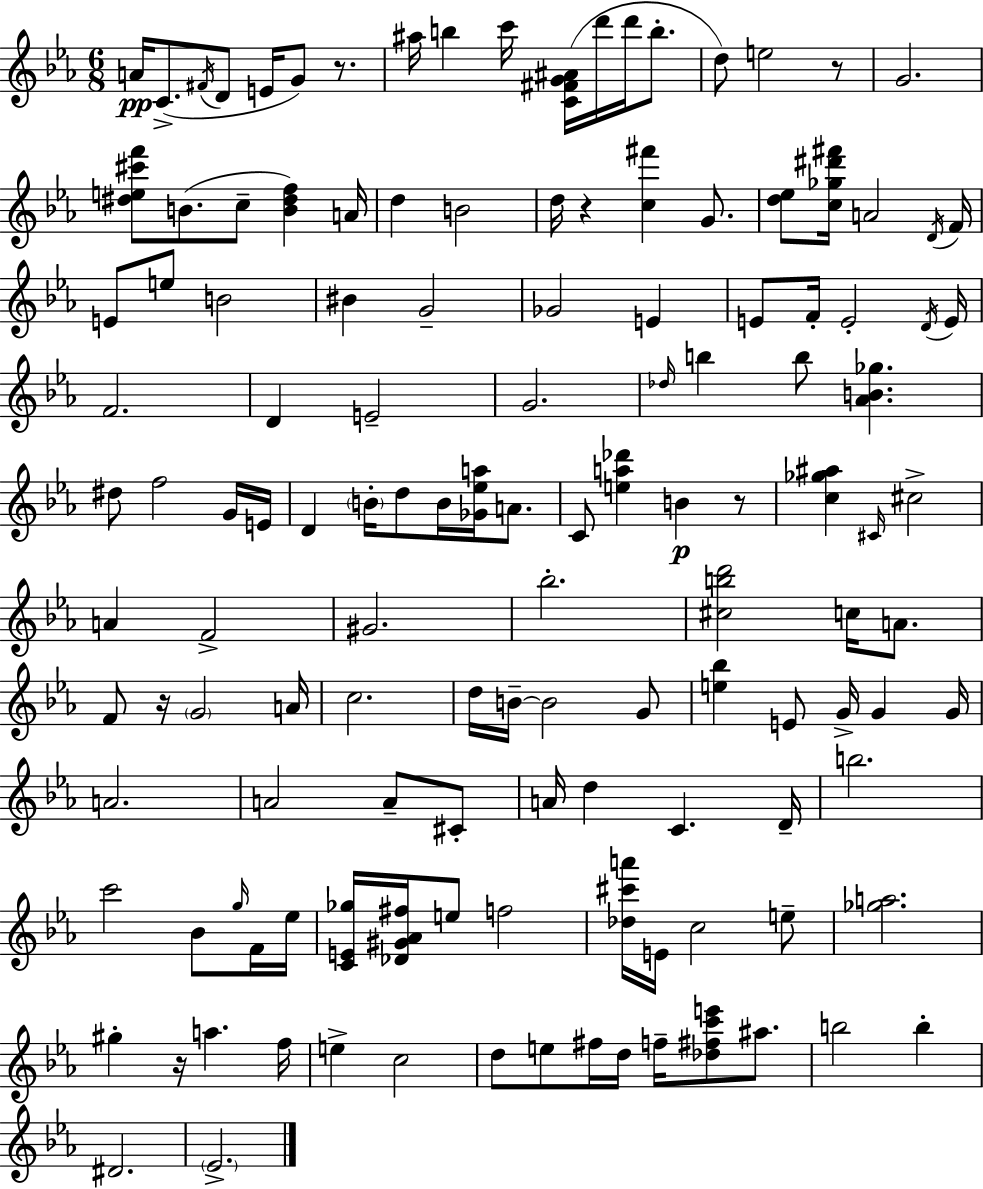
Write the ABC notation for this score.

X:1
T:
M:6/8
L:1/8
K:Cm
!pp!=A/2 (!accent!C3/2 {/^F/2} D =E/2 G) z3/2 | ^a/2 =b2 c'/2 ([C^FG^A]/2 d'/2 d'/2 .=b3/2 | d) =e4 z | G6 |
[^d=e^c'f'] (=B3/2 !tenuto!=c [=B^df]2) =A/2 | d2 =B4 | d/2 z2 [c^f']2 G3/2 | [de] [c_g^d'^f']/2 =A4 {/=D/2} =F/2 |
=E =e =B4 | ^B2 !tenuto!G4 | _G4 =E2 | =E .F/2 .=E4 {/D/2} =E/2 |
F6 | D2 !tenuto!=E4 | G6 | {_d/2} =b2 =b [A=B_g]3 |
^d f4 G/2 =E/2 | D2 .=B/2 d =B/2 [_Ge=a]/2 =A3/2 | C [=e=a_d']2 !p!=B2 z | [c_g^a]2 {^C/2} !accent!^c4 |
=A2 !accent!F4 | ^G6 | .b6 | [^c=bd']4 =c/2 =A3/2 |
F z/2 G4 =A/2 | c6 | d/2 !tenuto!=B/2- =B4 G | [=eb]2 =E !accent!G/2 G2 G/2 |
=A6 | =A4 !tenuto!=A .^C | =A/2 d2 C3 !tenuto!D/2 | =b6 |
c'4 B {g/2} F/2 e/2 | [C=E_g]/2 [_D^GA^f]/2 =e =f4 | [_d^c'=a']/2 =E/2 =c4 !tenuto!=e | [_g=a]6 |
.^g2 z/2 =a3 f/2 | !accent!=e2 c4 | d =e ^f/2 d/2 !tenuto!=f/2 [_d^fc'=e'] ^a3/2 | =b4 .=b2 |
^D6 | !accent!E6 |]